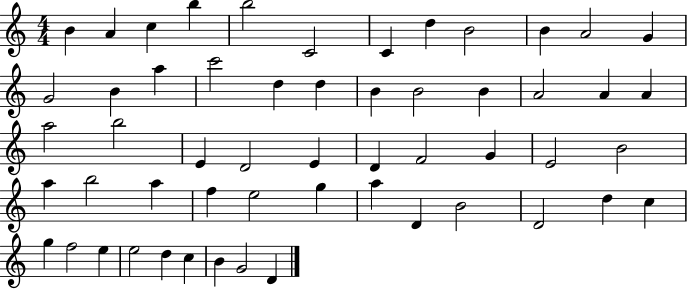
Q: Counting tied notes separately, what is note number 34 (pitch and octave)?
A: B4